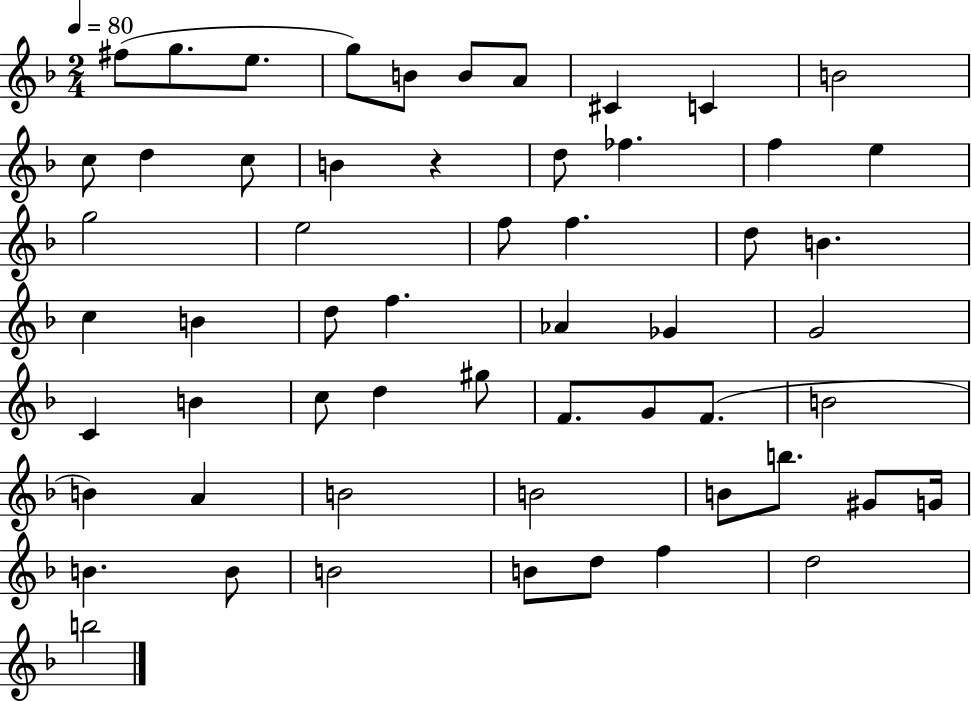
F#5/e G5/e. E5/e. G5/e B4/e B4/e A4/e C#4/q C4/q B4/h C5/e D5/q C5/e B4/q R/q D5/e Fb5/q. F5/q E5/q G5/h E5/h F5/e F5/q. D5/e B4/q. C5/q B4/q D5/e F5/q. Ab4/q Gb4/q G4/h C4/q B4/q C5/e D5/q G#5/e F4/e. G4/e F4/e. B4/h B4/q A4/q B4/h B4/h B4/e B5/e. G#4/e G4/s B4/q. B4/e B4/h B4/e D5/e F5/q D5/h B5/h